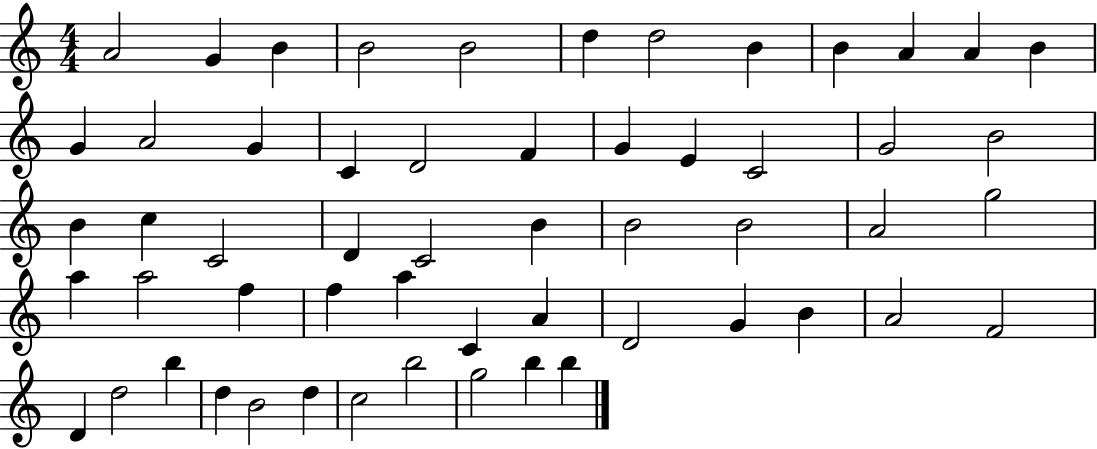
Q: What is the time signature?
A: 4/4